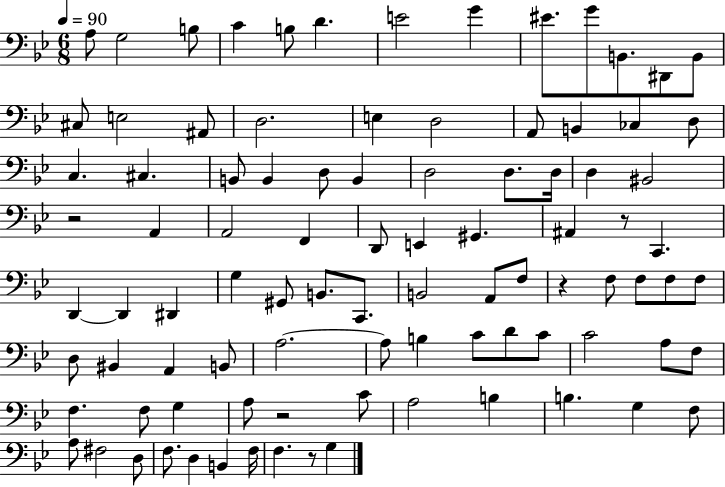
X:1
T:
M:6/8
L:1/8
Q:1/4=90
K:Bb clef=bass
A, G,4 =B, | C2 =B, D3 | =E4 G2 | ^E3/2 G =B,,3/2 ^D,, =B,, |
^C, =E,4 ^A,, | D,6 | =E,2 D,4 | A,, =B,,2 _C,2 D, |
C,3 ^C,3 | =B,, =B,,2 D, =B,,2 | D,4 D,3/2 D,/2 | D,2 ^B,,4 |
z4 A,,2 | A,,4 F,,2 | D,, =E,,2 ^G,,3 | ^A,,2 z C,,3 |
D,,2- D,,2 ^D,,2 | G,2 ^G,, =B,,3/2 C,,3/2 | =B,,4 A,, F, | z2 F, F, F, F, |
D, ^B,,2 A,,2 =B,, | A,6- | A, =B,2 C D C | C4 A, F, |
F,3 F, G,2 | A, z4 C | A,4 =B,2 | =B,3 G,2 F, |
A, ^F,4 D, | F,3/2 D,2 =B,,2 F,/2 | F,3 z G,2 |]